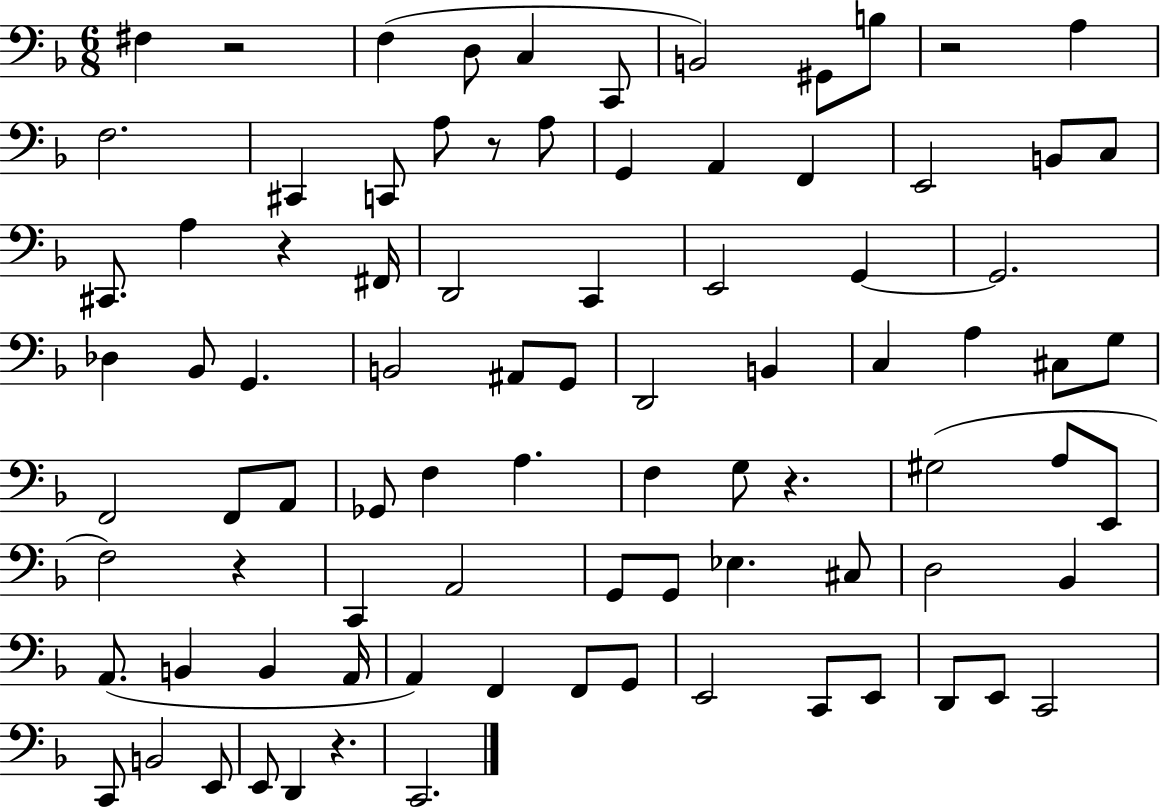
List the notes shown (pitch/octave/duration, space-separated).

F#3/q R/h F3/q D3/e C3/q C2/e B2/h G#2/e B3/e R/h A3/q F3/h. C#2/q C2/e A3/e R/e A3/e G2/q A2/q F2/q E2/h B2/e C3/e C#2/e. A3/q R/q F#2/s D2/h C2/q E2/h G2/q G2/h. Db3/q Bb2/e G2/q. B2/h A#2/e G2/e D2/h B2/q C3/q A3/q C#3/e G3/e F2/h F2/e A2/e Gb2/e F3/q A3/q. F3/q G3/e R/q. G#3/h A3/e E2/e F3/h R/q C2/q A2/h G2/e G2/e Eb3/q. C#3/e D3/h Bb2/q A2/e. B2/q B2/q A2/s A2/q F2/q F2/e G2/e E2/h C2/e E2/e D2/e E2/e C2/h C2/e B2/h E2/e E2/e D2/q R/q. C2/h.